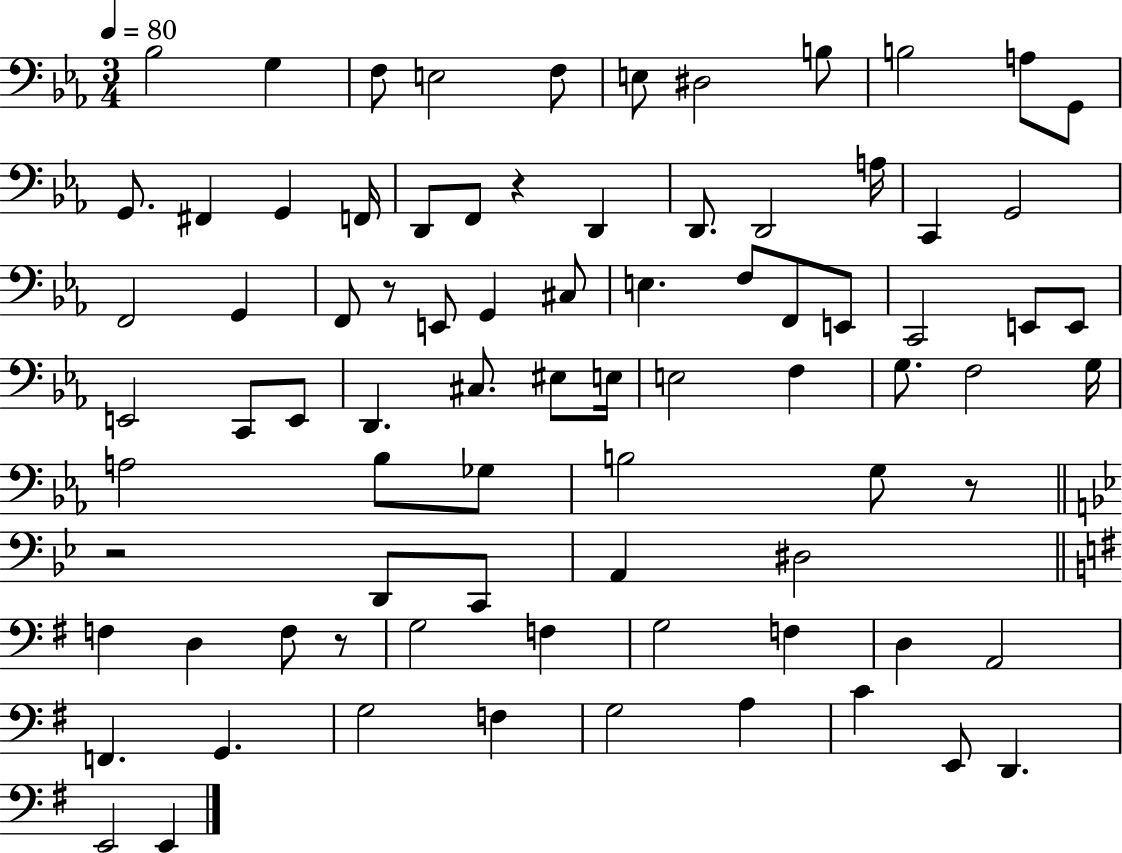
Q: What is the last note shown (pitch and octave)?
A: E2